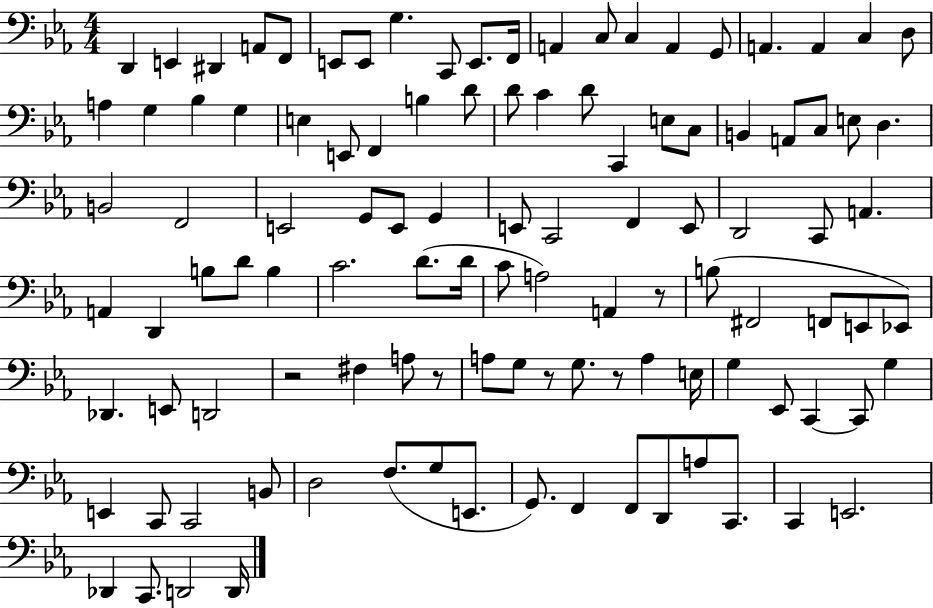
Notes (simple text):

D2/q E2/q D#2/q A2/e F2/e E2/e E2/e G3/q. C2/e E2/e. F2/s A2/q C3/e C3/q A2/q G2/e A2/q. A2/q C3/q D3/e A3/q G3/q Bb3/q G3/q E3/q E2/e F2/q B3/q D4/e D4/e C4/q D4/e C2/q E3/e C3/e B2/q A2/e C3/e E3/e D3/q. B2/h F2/h E2/h G2/e E2/e G2/q E2/e C2/h F2/q E2/e D2/h C2/e A2/q. A2/q D2/q B3/e D4/e B3/q C4/h. D4/e. D4/s C4/e A3/h A2/q R/e B3/e F#2/h F2/e E2/e Eb2/e Db2/q. E2/e D2/h R/h F#3/q A3/e R/e A3/e G3/e R/e G3/e. R/e A3/q E3/s G3/q Eb2/e C2/q C2/e G3/q E2/q C2/e C2/h B2/e D3/h F3/e. G3/e E2/e. G2/e. F2/q F2/e D2/e A3/e C2/e. C2/q E2/h. Db2/q C2/e. D2/h D2/s